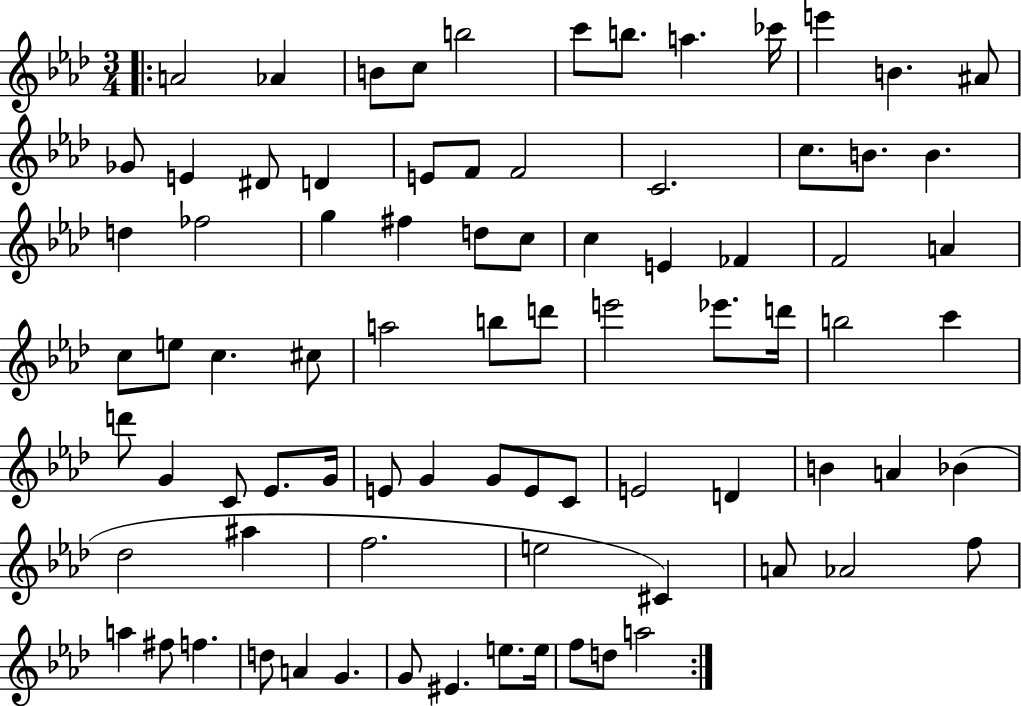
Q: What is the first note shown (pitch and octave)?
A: A4